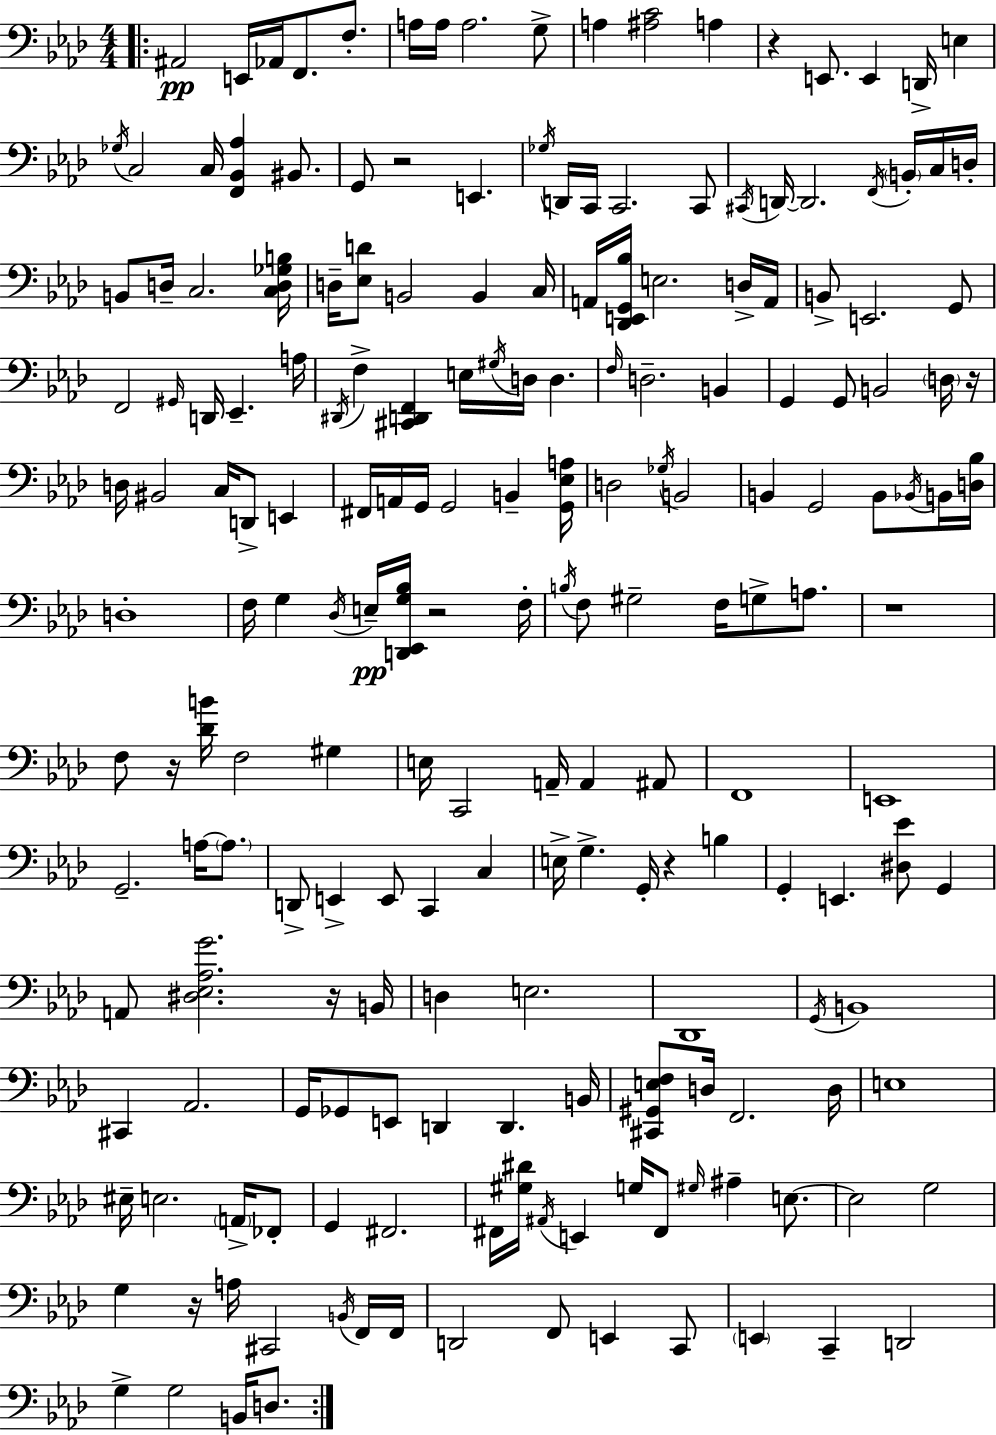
A#2/h E2/s Ab2/s F2/e. F3/e. A3/s A3/s A3/h. G3/e A3/q [A#3,C4]/h A3/q R/q E2/e. E2/q D2/s E3/q {Gb3/s} C3/h C3/s [F2,Bb2,Ab3]/q B#2/e. G2/e R/h E2/q. {Gb3/s} D2/s C2/s C2/h. C2/e {C#2/s} D2/s D2/h. {F2/s} B2/s C3/s D3/s B2/e D3/s C3/h. [C3,D3,Gb3,B3]/s D3/s [Eb3,D4]/e B2/h B2/q C3/s A2/s [Db2,E2,G2,Bb3]/s E3/h. D3/s A2/s B2/e E2/h. G2/e F2/h {G#2/s} D2/s Eb2/q. A3/s {D#2/s} F3/q [C#2,D2,F2]/q E3/s {G#3/s} D3/s D3/q. {F3/s} D3/h. B2/q G2/q G2/e B2/h D3/s R/s D3/s B#2/h C3/s D2/e E2/q F#2/s A2/s G2/s G2/h B2/q [G2,Eb3,A3]/s D3/h {Gb3/s} B2/h B2/q G2/h B2/e {Bb2/s} B2/s [D3,Bb3]/s D3/w F3/s G3/q {Db3/s} E3/s [D2,Eb2,G3,Bb3]/s R/h F3/s {B3/s} F3/e G#3/h F3/s G3/e A3/e. R/w F3/e R/s [Db4,B4]/s F3/h G#3/q E3/s C2/h A2/s A2/q A#2/e F2/w E2/w G2/h. A3/s A3/e. D2/e E2/q E2/e C2/q C3/q E3/s G3/q. G2/s R/q B3/q G2/q E2/q. [D#3,Eb4]/e G2/q A2/e [D#3,Eb3,Ab3,G4]/h. R/s B2/s D3/q E3/h. Db2/w {G2/s} B2/w C#2/q Ab2/h. G2/s Gb2/e E2/e D2/q D2/q. B2/s [C#2,G#2,E3,F3]/e D3/s F2/h. D3/s E3/w E#3/s E3/h. A2/s Fb2/e G2/q F#2/h. F#2/s [G#3,D#4]/s {A#2/s} E2/q G3/s F#2/e {G#3/s} A#3/q E3/e. E3/h G3/h G3/q R/s A3/s C#2/h {B2/s} F2/s F2/s D2/h F2/e E2/q C2/e E2/q C2/q D2/h G3/q G3/h B2/s D3/e.